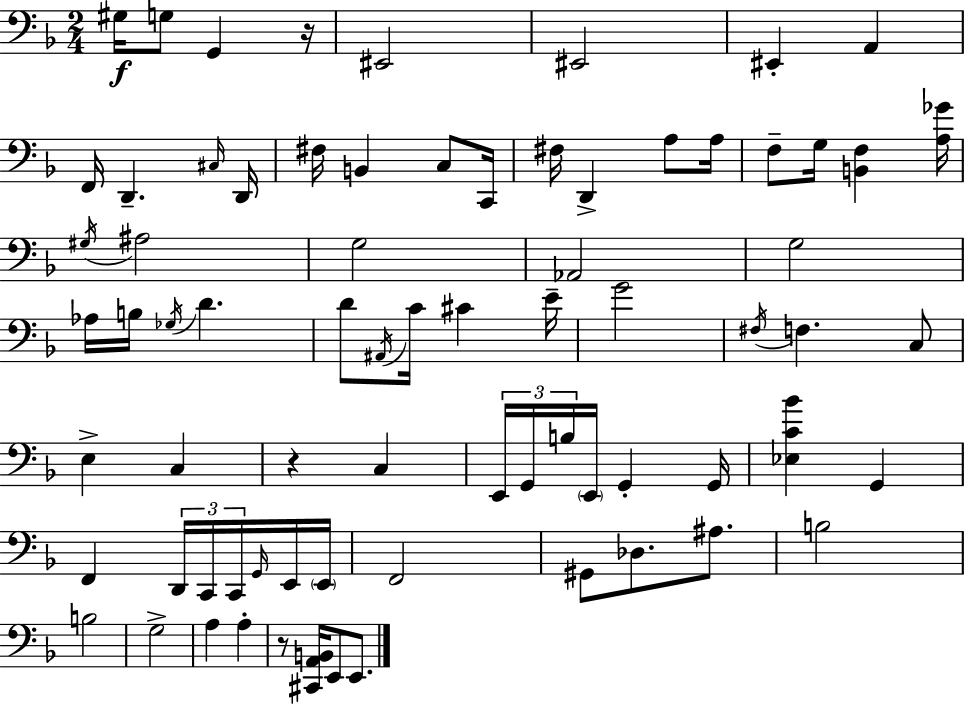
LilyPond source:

{
  \clef bass
  \numericTimeSignature
  \time 2/4
  \key f \major
  gis16\f g8 g,4 r16 | eis,2 | eis,2 | eis,4-. a,4 | \break f,16 d,4.-- \grace { cis16 } d,16 | fis16 b,4 c8 c,16 | fis16 d,4-> a8 a16 | f8-- g16 <b, f>4 <a ges'>16 | \break \acciaccatura { gis16 } ais2 | g2 | aes,2 | g2 | \break aes16 b16 \acciaccatura { ges16 } d'4. | d'8 \acciaccatura { ais,16 } c'16 cis'4 e'16-- | g'2 | \acciaccatura { fis16 } f4. c8 | \break e4-> c4 | r4 c4 | \tuplet 3/2 { e,16 g,16 b16 } \parenthesize e,16 g,4-. g,16 | <ees c' bes'>4 g,4 | \break f,4 \tuplet 3/2 { d,16 c,16 c,16 } \grace { g,16 } e,16 \parenthesize e,16 | f,2 | gis,8 des8. ais8. | b2 | \break b2 | g2-> | a4 a4-. | r8 <cis, a, b,>16 e,8 e,8. | \break \bar "|."
}